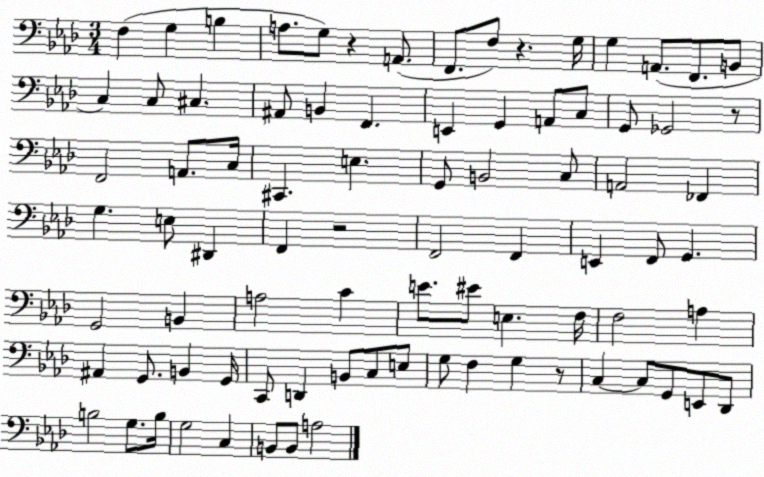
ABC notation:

X:1
T:
M:3/4
L:1/8
K:Ab clef=bass
(F,2 G,2 =B,2 | =A,3/2 G,) z2 (=A,,3/2 | F,,3/2 F,) z3 G,/2 | G,2 (=A,,3/2 F,,3/2 =B,, |
C,2) C, ^C,3 | ^A,, =B,,2 F,,3 | =E,,2 G,,2 =A,, C, | G,, _G,,4 z |
F,,4 =A,,3/2 C,/2 | ^C,,3 =E,3 | G,, =B,,4 C, | =A,,4 _F,,2 |
G,3 =E, ^D,,2 | F,,2 z4 | F,,4 F,,2 | =E,,2 F,, G,,3 |
G,,4 =B,,2 | =A,4 C2 | =E3/2 ^E =E,3 F,/2 | F,4 =A,2 |
^A,,2 G,,3/2 =B,,2 G,,/2 | C,, =D,,2 =B,, C, =E, | G, F,2 G,2 z | C,2- C, G,, =E,, D,, |
=B,4 G,3/2 =B,/2 | G,4 C,2 | =B,, =B,, =A,4 |]